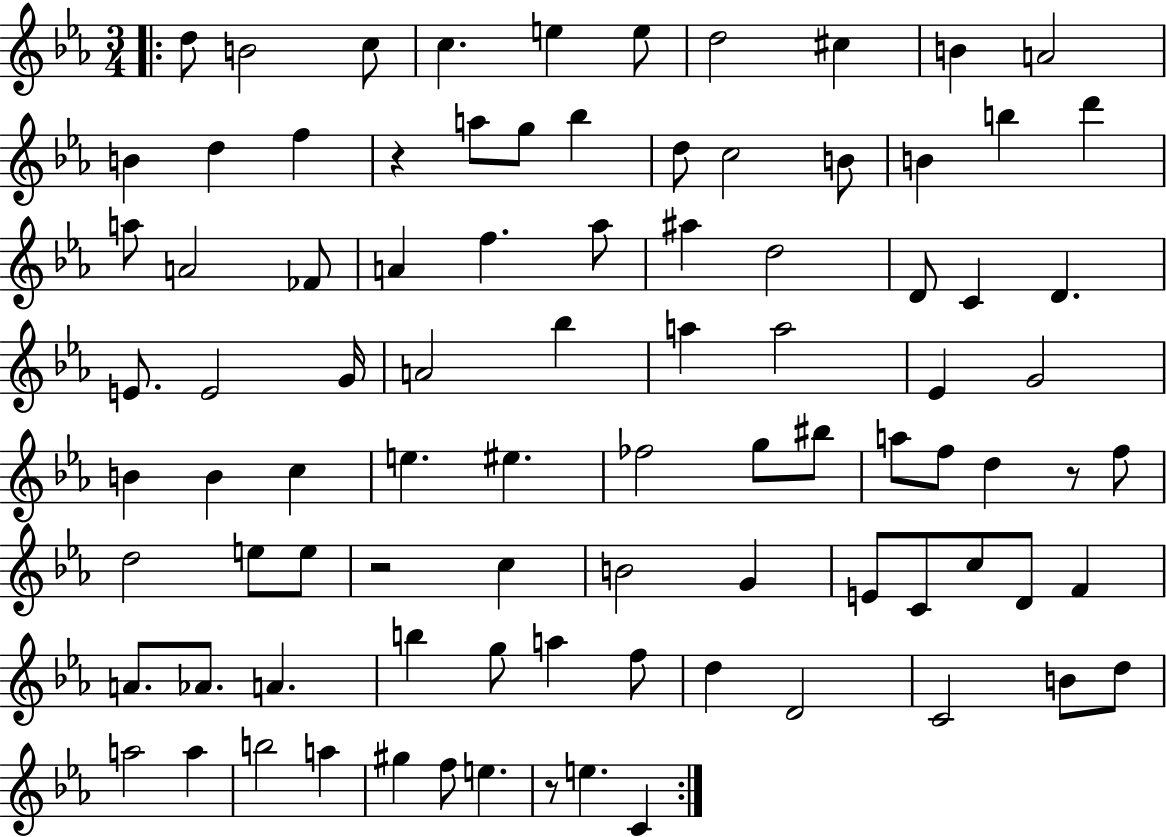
D5/e B4/h C5/e C5/q. E5/q E5/e D5/h C#5/q B4/q A4/h B4/q D5/q F5/q R/q A5/e G5/e Bb5/q D5/e C5/h B4/e B4/q B5/q D6/q A5/e A4/h Fb4/e A4/q F5/q. Ab5/e A#5/q D5/h D4/e C4/q D4/q. E4/e. E4/h G4/s A4/h Bb5/q A5/q A5/h Eb4/q G4/h B4/q B4/q C5/q E5/q. E#5/q. Fb5/h G5/e B#5/e A5/e F5/e D5/q R/e F5/e D5/h E5/e E5/e R/h C5/q B4/h G4/q E4/e C4/e C5/e D4/e F4/q A4/e. Ab4/e. A4/q. B5/q G5/e A5/q F5/e D5/q D4/h C4/h B4/e D5/e A5/h A5/q B5/h A5/q G#5/q F5/e E5/q. R/e E5/q. C4/q